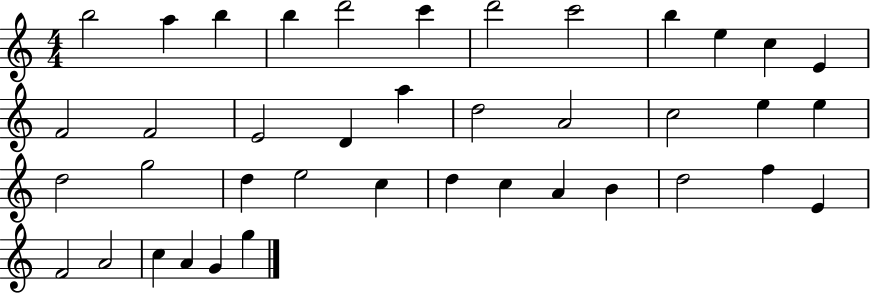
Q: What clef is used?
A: treble